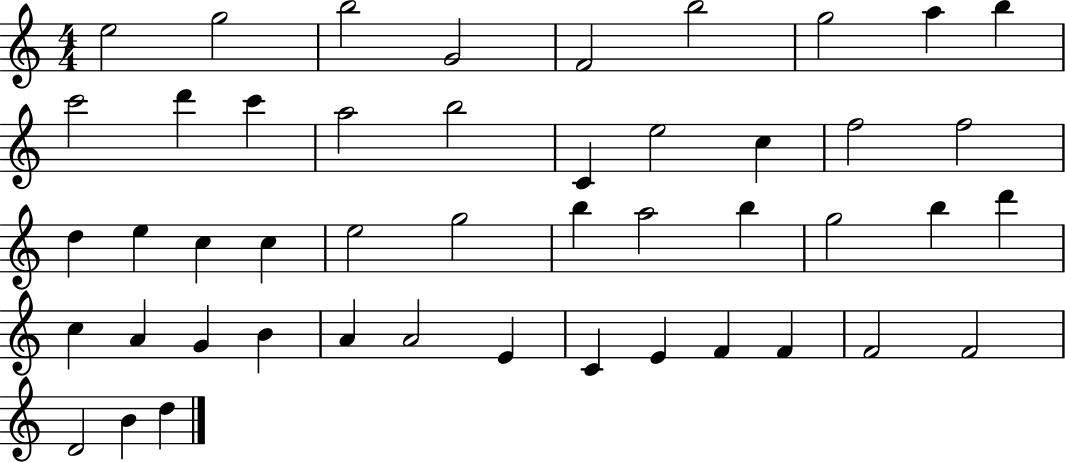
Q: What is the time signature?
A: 4/4